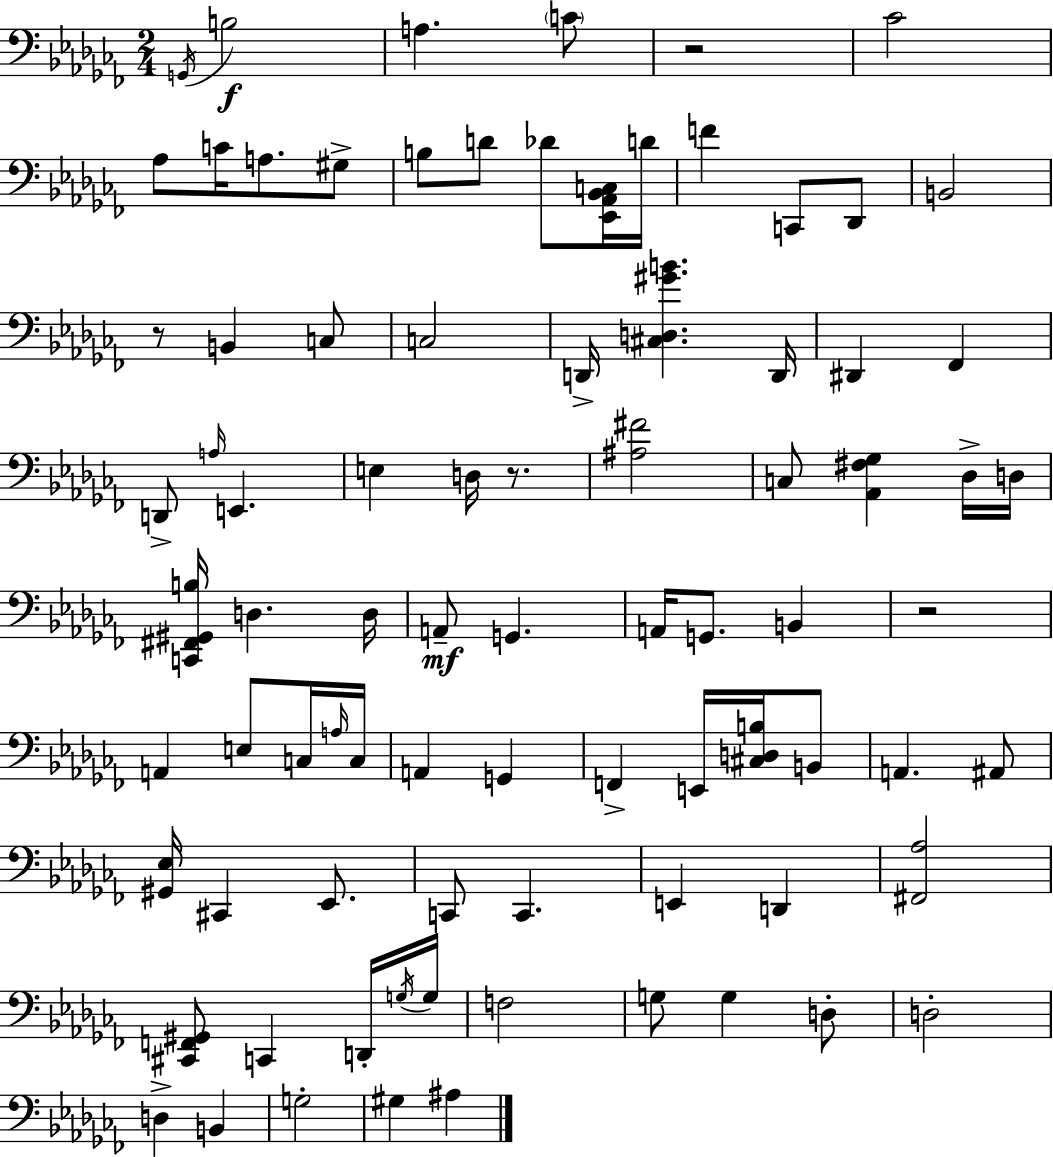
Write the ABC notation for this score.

X:1
T:
M:2/4
L:1/8
K:Abm clef=bass
{/=G,,/2} !f!=B,4 | =A,3 =C | z4 | C4 |
A, =C/2 =A,3/2 !accent!^G, | =B, =D _D [E,,A,,_B,,=C,]/2 =D/2 | =F2 =C,, D,, | =B,,4 |
z =B,,2 =C, | =C,4 | !accent!=D,,/2 [^C,=D,^G=B]3 =D,,/2 | ^D,,2 F,,2 |
!accent!=D,, {=A,/2} =E,,3 | =E,2 =D,/2 z3/2 | [^A,^F]4 | =C, [A,,^F,G,]2 !accent!D,/2 =D,/2 |
[=C,,^F,,^G,,=B,]/2 =D,3 =D,/2 | !mf!!tenuto!=A,, =G,,3 | =A,,/2 =G,,3/2 =B,,2 | z4 |
=A,,2 =E, =C,/2 {=A,/2} =C,/2 | =A,,2 =G,,2 | !accent!=F,,2 =E,,/2 [^C,=D,=B,]/2 =B,, | =A,,3 ^A,, |
[^G,,E,]/2 ^C,,2 E,,3/2 | =C,, =C,,3 | =E,,2 =D,,2 | [^F,,A,]4 |
[^C,,=F,,^G,,] =C,,2 .=D,,/2 {/=G,/2} =G,/2 | =F,4 | =G, =G,2 .=D, | .=D,4 |
!accent!=D,2 =B,,2 | .=G,4 | ^G,2 ^A,2 |]